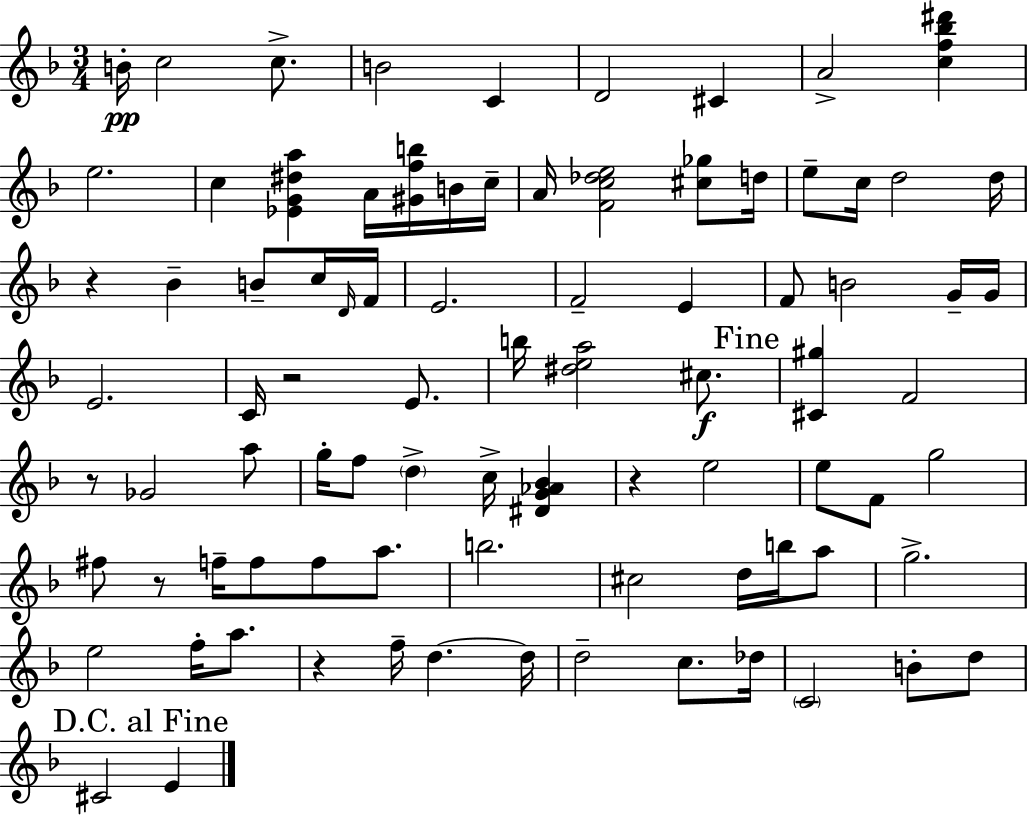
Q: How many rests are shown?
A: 6